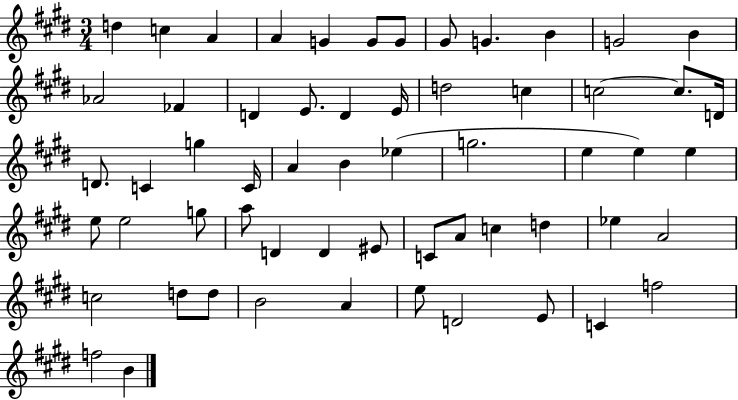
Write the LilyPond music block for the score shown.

{
  \clef treble
  \numericTimeSignature
  \time 3/4
  \key e \major
  d''4 c''4 a'4 | a'4 g'4 g'8 g'8 | gis'8 g'4. b'4 | g'2 b'4 | \break aes'2 fes'4 | d'4 e'8. d'4 e'16 | d''2 c''4 | c''2~ c''8. d'16 | \break d'8. c'4 g''4 c'16 | a'4 b'4 ees''4( | g''2. | e''4 e''4) e''4 | \break e''8 e''2 g''8 | a''8 d'4 d'4 eis'8 | c'8 a'8 c''4 d''4 | ees''4 a'2 | \break c''2 d''8 d''8 | b'2 a'4 | e''8 d'2 e'8 | c'4 f''2 | \break f''2 b'4 | \bar "|."
}